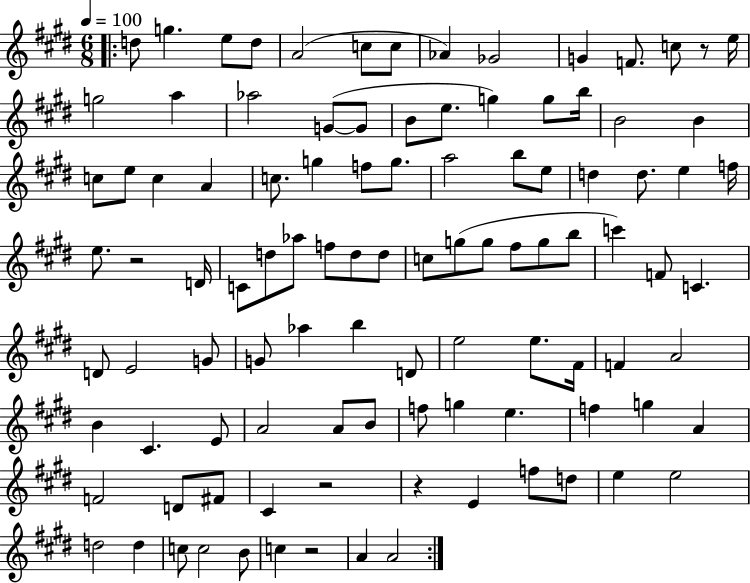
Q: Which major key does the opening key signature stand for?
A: E major